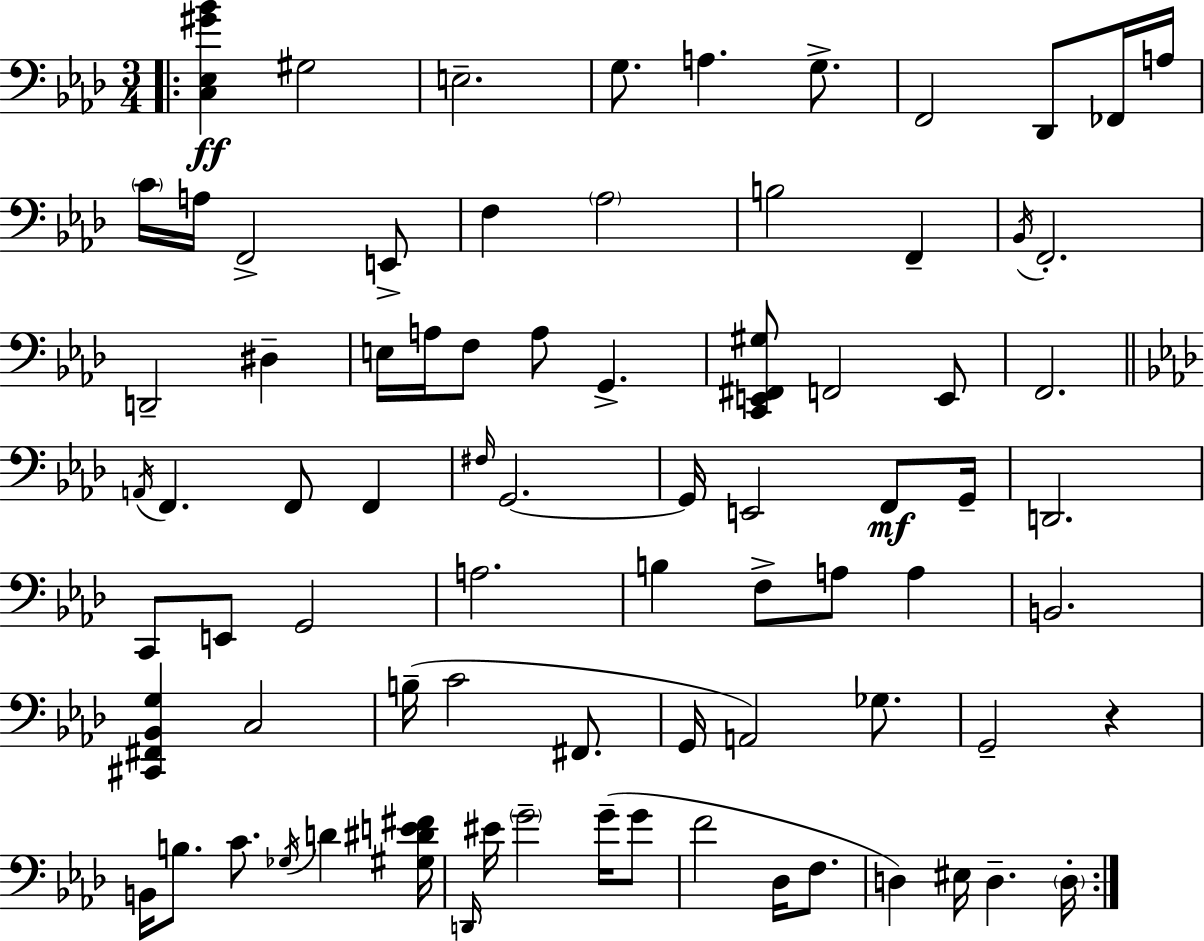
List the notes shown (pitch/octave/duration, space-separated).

[C3,Eb3,G#4,Bb4]/q G#3/h E3/h. G3/e. A3/q. G3/e. F2/h Db2/e Fb2/s A3/s C4/s A3/s F2/h E2/e F3/q Ab3/h B3/h F2/q {Bb2/s} F2/h. D2/h D#3/q E3/s A3/s F3/e A3/e G2/q. [C2,E2,F#2,G#3]/e F2/h E2/e F2/h. {A2/s} F2/q. F2/e F2/q {F#3/s} G2/h. G2/s E2/h F2/e G2/s D2/h. C2/e E2/e G2/h A3/h. B3/q F3/e A3/e A3/q B2/h. [C#2,F#2,Bb2,G3]/q C3/h B3/s C4/h F#2/e. G2/s A2/h Gb3/e. G2/h R/q B2/s B3/e. C4/e. {Gb3/s} D4/q [G#3,D#4,E4,F#4]/s {D2/s} E#4/s G4/h G4/s G4/e F4/h Db3/s F3/e. D3/q E#3/s D3/q. D3/s